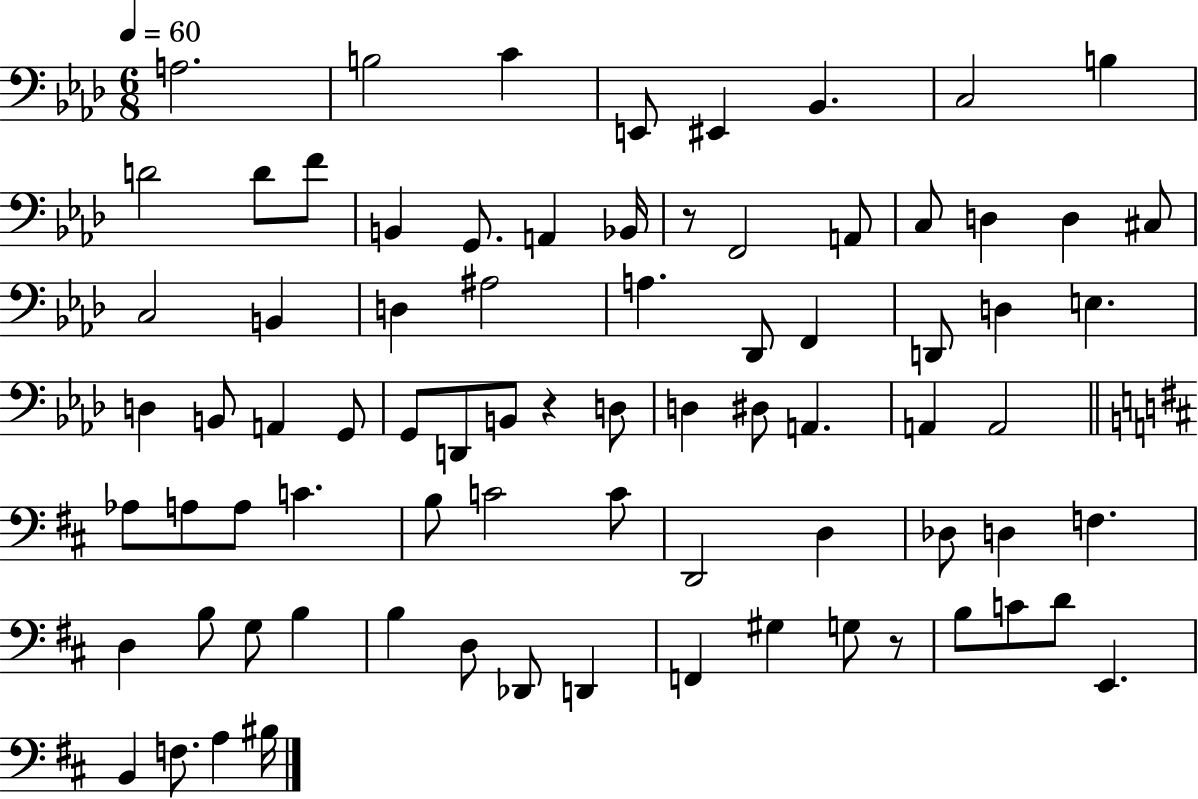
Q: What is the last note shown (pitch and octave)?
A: B#3